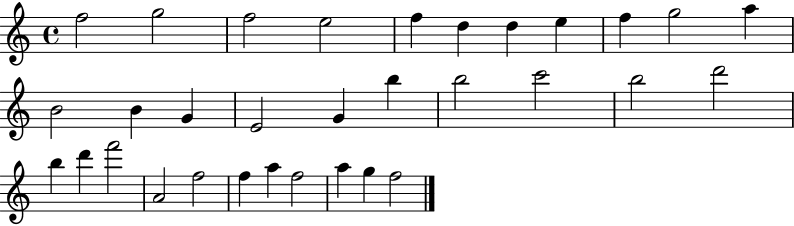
X:1
T:
M:C
L:1/8
K:C
f4 g4 | f4 e4 | f2 d2 d2 e2 | f2 g4 a2 |
B4 B2 G2 | E4 G2 b2 | b4 c'4 | b4 d'4 |
b2 d'2 f'4 | A4 f4 | f2 a2 f4 | a2 g2 f4 |]